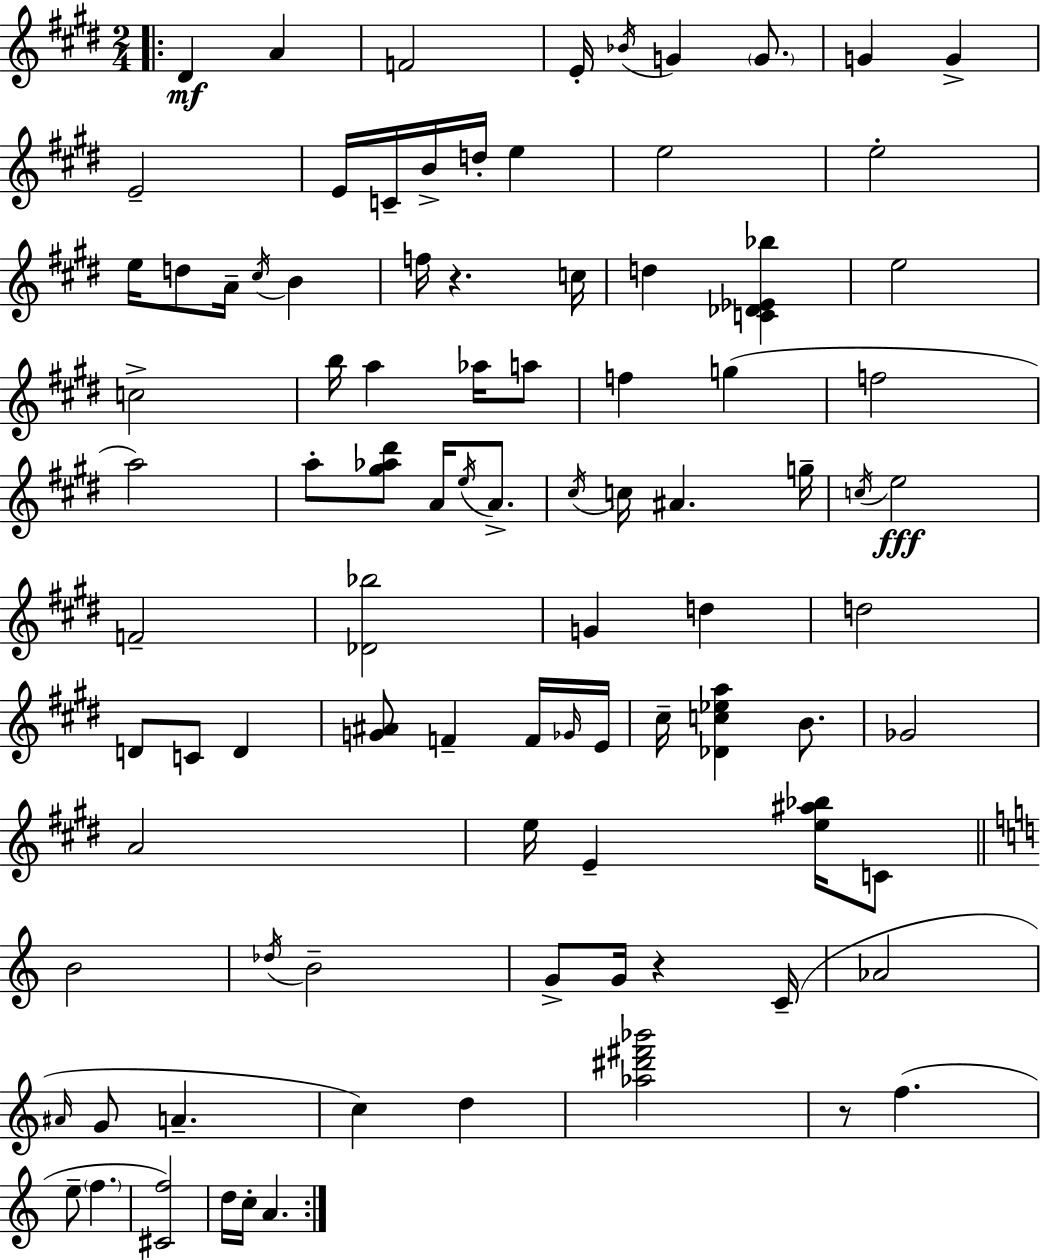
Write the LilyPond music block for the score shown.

{
  \clef treble
  \numericTimeSignature
  \time 2/4
  \key e \major
  \repeat volta 2 { \bar ".|:" dis'4\mf a'4 | f'2 | e'16-. \acciaccatura { bes'16 } g'4 \parenthesize g'8. | g'4 g'4-> | \break e'2-- | e'16 c'16-- b'16-> d''16-. e''4 | e''2 | e''2-. | \break e''16 d''8 a'16-- \acciaccatura { cis''16 } b'4 | f''16 r4. c''16 | d''4 <c' des' ees' bes''>4 | e''2 | \break c''2-> | b''16 a''4 aes''16 a''8 | f''4 g''4( | f''2 | \break a''2) | a''8-. <gis'' aes'' dis'''>8 a'16 \acciaccatura { e''16 } a'8.-> | \acciaccatura { cis''16 } c''16 ais'4. g''16-- | \acciaccatura { c''16 }\fff e''2 | \break f'2-- | <des' bes''>2 | g'4 d''4 | d''2 | \break d'8 c'8 d'4 | <g' ais'>8 f'4-- f'16 \grace { ges'16 } e'16 | cis''16-- <des' c'' ees'' a''>4 b'8. | ges'2 | \break a'2 | e''16 e'4-- <e'' ais'' bes''>16 c'8 | \bar "||" \break \key a \minor b'2 | \acciaccatura { des''16 } b'2-- | g'8-> g'16 r4 c'16--( | aes'2 | \break \grace { ais'16 } g'8 a'4.-- | c''4) d''4 | <aes'' dis''' fis''' bes'''>2 | r8 f''4.( | \break e''8-- \parenthesize f''4. | <cis' f''>2) | d''16 c''16-. a'4. | }
}